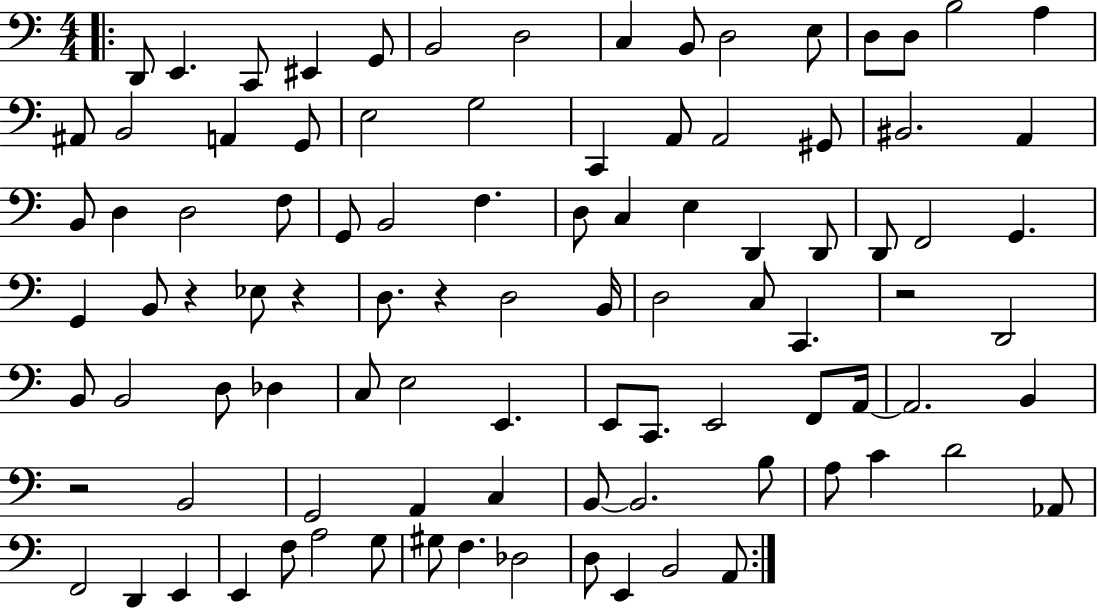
D2/e E2/q. C2/e E#2/q G2/e B2/h D3/h C3/q B2/e D3/h E3/e D3/e D3/e B3/h A3/q A#2/e B2/h A2/q G2/e E3/h G3/h C2/q A2/e A2/h G#2/e B#2/h. A2/q B2/e D3/q D3/h F3/e G2/e B2/h F3/q. D3/e C3/q E3/q D2/q D2/e D2/e F2/h G2/q. G2/q B2/e R/q Eb3/e R/q D3/e. R/q D3/h B2/s D3/h C3/e C2/q. R/h D2/h B2/e B2/h D3/e Db3/q C3/e E3/h E2/q. E2/e C2/e. E2/h F2/e A2/s A2/h. B2/q R/h B2/h G2/h A2/q C3/q B2/e B2/h. B3/e A3/e C4/q D4/h Ab2/e F2/h D2/q E2/q E2/q F3/e A3/h G3/e G#3/e F3/q. Db3/h D3/e E2/q B2/h A2/e